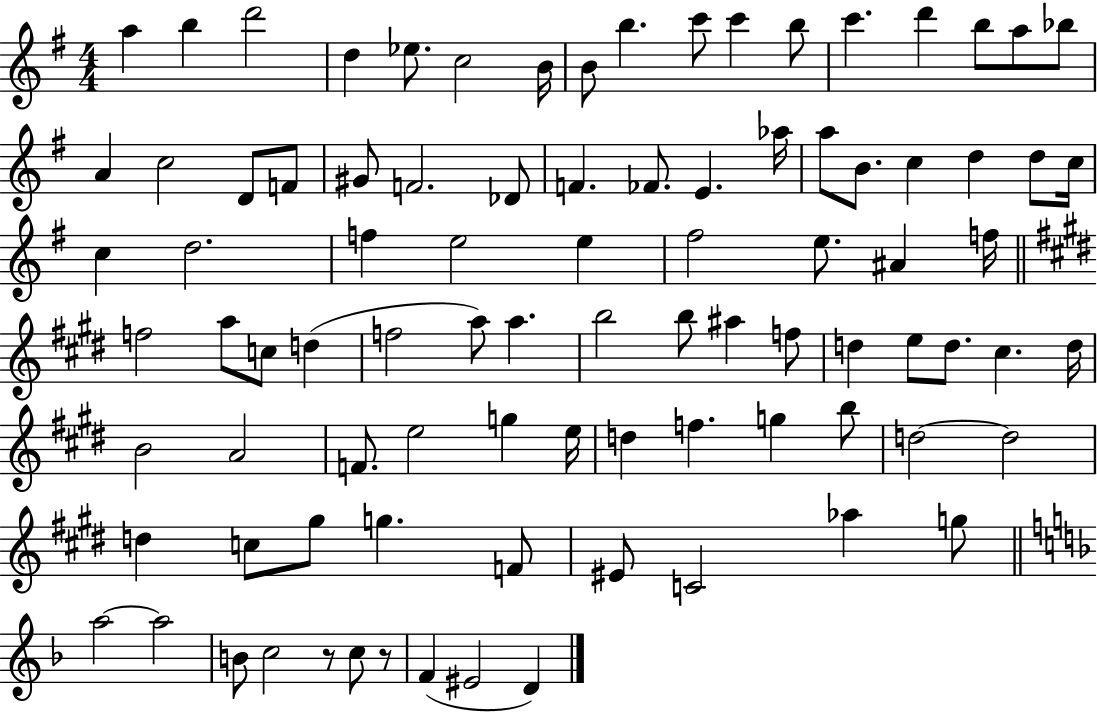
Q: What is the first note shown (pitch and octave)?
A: A5